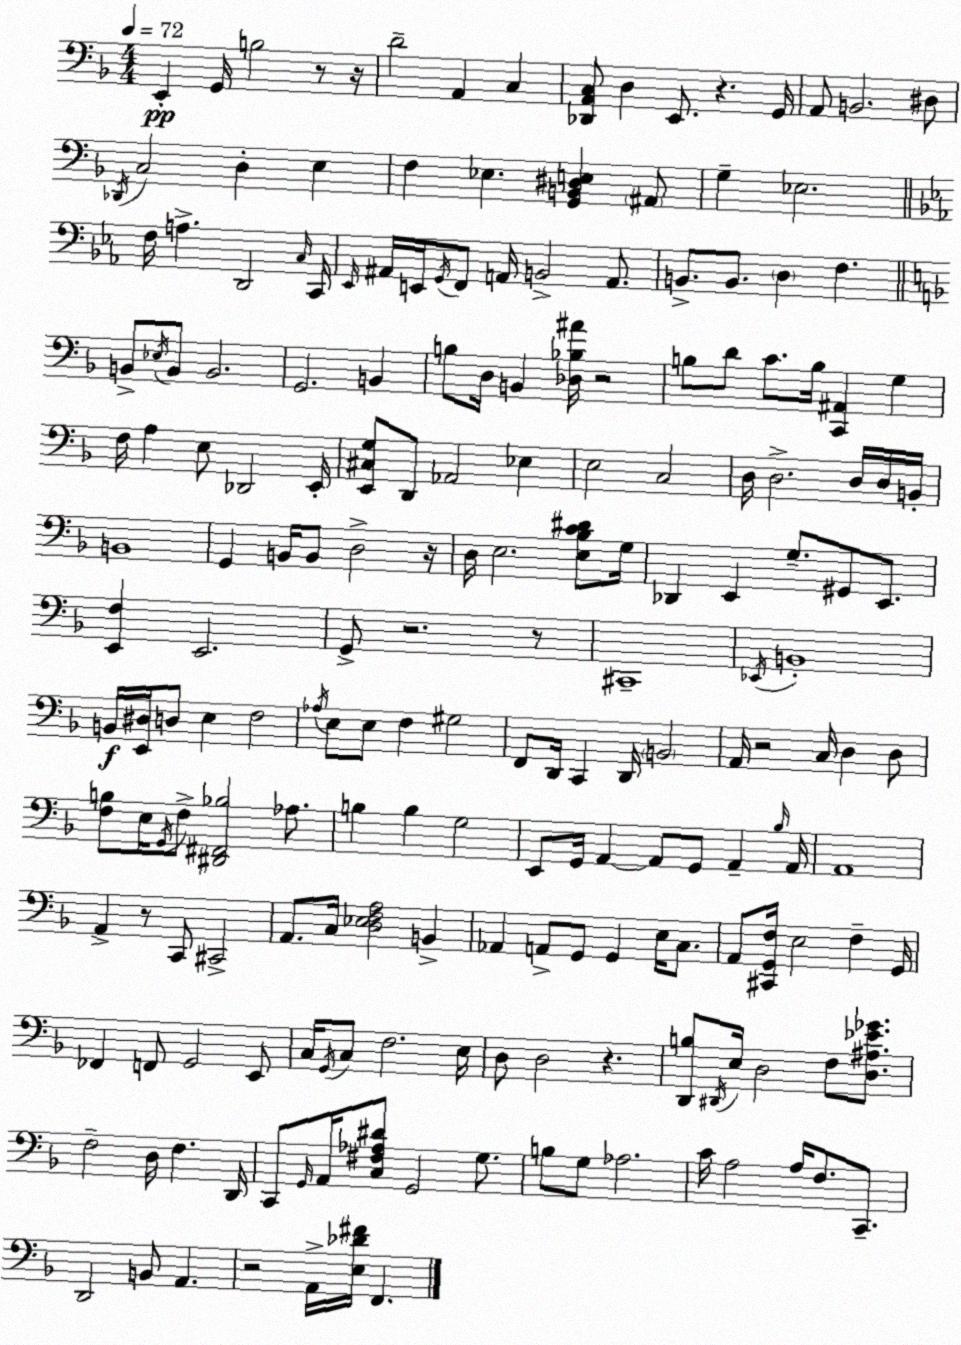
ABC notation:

X:1
T:
M:4/4
L:1/8
Q:1/4=72
K:Dm clef=bass
!pp!.E,,2 G,,/2 =B,4 z z/2 | !tenuto!D4 A,,2 C,2 | [_D,,A,,C,] =D,2 E,,3/2 z3 G,,/2 | A,, =B,,6 ^D, |
{/_D,,/2} C,4 .=D,2 E,2 | F,2 _E,3 [G,,=B,,^D,=E,]2 ^A,, | !tenuto!G,2 _E,6 ||
K:Cm clef=bass
F,/2 !accent!=A,3 D,,4 {C,/2} C,,/2 | {E,,/2} ^A,,/2 =E,,/2 {/G,,/2} F,, =A,,/2 !accent!=B,,4 =A,,3/2 | !accent!=B,,3/2 =B,,3/2 D,2 F,3 ||
K:F clef=bass
!accent!=B,, {/_E,/2} =B,, =B,,6 | G,,6 =B,,2 | =B, D,/2 =B,,2 [_D,_B,^A]/2 z4 | =B, D C3/2 =B,/2 [C,,^A,,]2 G,2 |
F,/2 A,2 E, _D,,4 .E,,/2 | [E,,^C,G,] D,, _A,,4 _E,2 | E,4 C,4 | D,/2 !accent!D,6 D,/2 D,/2 .=B,,/2 |
=B,,8 | G,,2 =B,,/2 =B,, !accent!D,4 z/2 | D,/2 E,6 [E,B,C^D] G,/2 | _D,,2 E,,2 !tenuto!G,3/2 ^G,, E,,3/2 |
[E,,F,]2 E,,6 | !accent!G,, z6 z | !tenuto!^C,,8 | {/_E,,/2} .=B,,8 |
!f!=B,,/2 [E,,^D,]/2 =D, E,2 F,4 | {/_A,/2} E, E, F,2 ^G,4 | F,, D,,/2 C,,2 D,,/2 =B,,4 | A,,/2 z4 C,/2 D,2 D, |
[F,=B,] E,/2 {/G,,/2} !accent!F, [^D,,^F,,_B,]4 _A,3/2 | =B,2 =B,2 G,4 | E,, G,,/2 A,,2- A,, G,, !tenuto!A,,2 {B,/2} A,,/2 | A,,8 |
!accent!A,,2 z C,, !accent!^C,,4 | A,,3/2 C,/2 [D,_E,F,A,]4 !accent!=B,,2 | _A,,2 !accent!=A,, G,, G,,2 E,/2 C,3/2 | A,, [^C,,G,,F,]/2 E,4 !tenuto!F,2 G,,/2 |
_F,,2 =F,, G,,4 E,, | C,/2 {/G,,/2} C, F,6 E,/2 | D, D,4 z3 | [D,,=B,] {/^D,,/2} E,/2 =D,4 F, [=D,^A,_E_G]3/2 |
!tenuto!F,4 D,/2 F,3 D,,/2 | C,, {G,,/2} A,,/2 [C,^F,_A,^D] G,,4 G,3/2 | =B, G, _A,6 | C/2 A,4 A,/2 F,3/2 !tenuto!C,,3/2 |
D,,4 =B,, A,,3 | z4 !accent!A,,/2 [E,_D^F]/2 =F,,3 |]